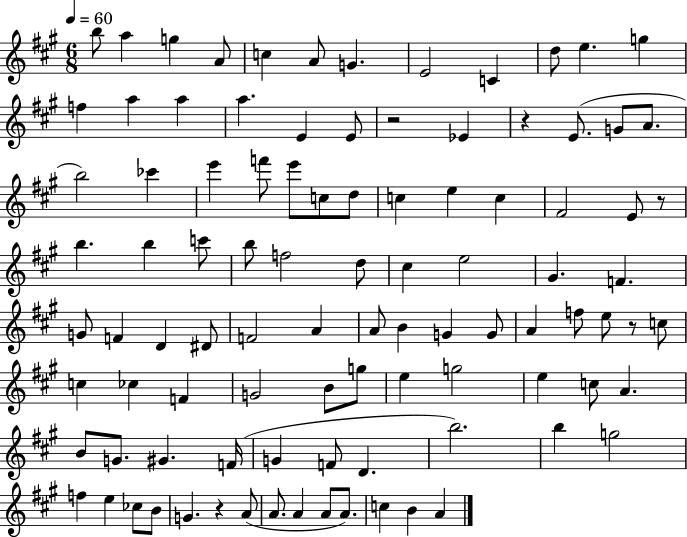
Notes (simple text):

B5/e A5/q G5/q A4/e C5/q A4/e G4/q. E4/h C4/q D5/e E5/q. G5/q F5/q A5/q A5/q A5/q. E4/q E4/e R/h Eb4/q R/q E4/e. G4/e A4/e. B5/h Cb6/q E6/q F6/e E6/e C5/e D5/e C5/q E5/q C5/q F#4/h E4/e R/e B5/q. B5/q C6/e B5/e F5/h D5/e C#5/q E5/h G#4/q. F4/q. G4/e F4/q D4/q D#4/e F4/h A4/q A4/e B4/q G4/q G4/e A4/q F5/e E5/e R/e C5/e C5/q Cb5/q F4/q G4/h B4/e G5/e E5/q G5/h E5/q C5/e A4/q. B4/e G4/e. G#4/q. F4/s G4/q F4/e D4/q. B5/h. B5/q G5/h F5/q E5/q Cb5/e B4/e G4/q. R/q A4/e A4/e. A4/q A4/e A4/e. C5/q B4/q A4/q